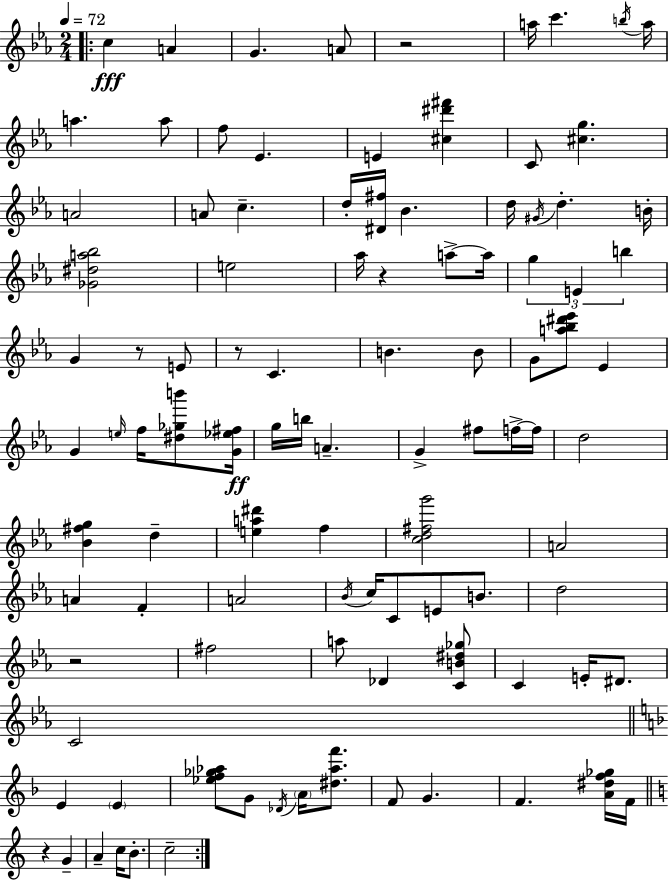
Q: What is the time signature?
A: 2/4